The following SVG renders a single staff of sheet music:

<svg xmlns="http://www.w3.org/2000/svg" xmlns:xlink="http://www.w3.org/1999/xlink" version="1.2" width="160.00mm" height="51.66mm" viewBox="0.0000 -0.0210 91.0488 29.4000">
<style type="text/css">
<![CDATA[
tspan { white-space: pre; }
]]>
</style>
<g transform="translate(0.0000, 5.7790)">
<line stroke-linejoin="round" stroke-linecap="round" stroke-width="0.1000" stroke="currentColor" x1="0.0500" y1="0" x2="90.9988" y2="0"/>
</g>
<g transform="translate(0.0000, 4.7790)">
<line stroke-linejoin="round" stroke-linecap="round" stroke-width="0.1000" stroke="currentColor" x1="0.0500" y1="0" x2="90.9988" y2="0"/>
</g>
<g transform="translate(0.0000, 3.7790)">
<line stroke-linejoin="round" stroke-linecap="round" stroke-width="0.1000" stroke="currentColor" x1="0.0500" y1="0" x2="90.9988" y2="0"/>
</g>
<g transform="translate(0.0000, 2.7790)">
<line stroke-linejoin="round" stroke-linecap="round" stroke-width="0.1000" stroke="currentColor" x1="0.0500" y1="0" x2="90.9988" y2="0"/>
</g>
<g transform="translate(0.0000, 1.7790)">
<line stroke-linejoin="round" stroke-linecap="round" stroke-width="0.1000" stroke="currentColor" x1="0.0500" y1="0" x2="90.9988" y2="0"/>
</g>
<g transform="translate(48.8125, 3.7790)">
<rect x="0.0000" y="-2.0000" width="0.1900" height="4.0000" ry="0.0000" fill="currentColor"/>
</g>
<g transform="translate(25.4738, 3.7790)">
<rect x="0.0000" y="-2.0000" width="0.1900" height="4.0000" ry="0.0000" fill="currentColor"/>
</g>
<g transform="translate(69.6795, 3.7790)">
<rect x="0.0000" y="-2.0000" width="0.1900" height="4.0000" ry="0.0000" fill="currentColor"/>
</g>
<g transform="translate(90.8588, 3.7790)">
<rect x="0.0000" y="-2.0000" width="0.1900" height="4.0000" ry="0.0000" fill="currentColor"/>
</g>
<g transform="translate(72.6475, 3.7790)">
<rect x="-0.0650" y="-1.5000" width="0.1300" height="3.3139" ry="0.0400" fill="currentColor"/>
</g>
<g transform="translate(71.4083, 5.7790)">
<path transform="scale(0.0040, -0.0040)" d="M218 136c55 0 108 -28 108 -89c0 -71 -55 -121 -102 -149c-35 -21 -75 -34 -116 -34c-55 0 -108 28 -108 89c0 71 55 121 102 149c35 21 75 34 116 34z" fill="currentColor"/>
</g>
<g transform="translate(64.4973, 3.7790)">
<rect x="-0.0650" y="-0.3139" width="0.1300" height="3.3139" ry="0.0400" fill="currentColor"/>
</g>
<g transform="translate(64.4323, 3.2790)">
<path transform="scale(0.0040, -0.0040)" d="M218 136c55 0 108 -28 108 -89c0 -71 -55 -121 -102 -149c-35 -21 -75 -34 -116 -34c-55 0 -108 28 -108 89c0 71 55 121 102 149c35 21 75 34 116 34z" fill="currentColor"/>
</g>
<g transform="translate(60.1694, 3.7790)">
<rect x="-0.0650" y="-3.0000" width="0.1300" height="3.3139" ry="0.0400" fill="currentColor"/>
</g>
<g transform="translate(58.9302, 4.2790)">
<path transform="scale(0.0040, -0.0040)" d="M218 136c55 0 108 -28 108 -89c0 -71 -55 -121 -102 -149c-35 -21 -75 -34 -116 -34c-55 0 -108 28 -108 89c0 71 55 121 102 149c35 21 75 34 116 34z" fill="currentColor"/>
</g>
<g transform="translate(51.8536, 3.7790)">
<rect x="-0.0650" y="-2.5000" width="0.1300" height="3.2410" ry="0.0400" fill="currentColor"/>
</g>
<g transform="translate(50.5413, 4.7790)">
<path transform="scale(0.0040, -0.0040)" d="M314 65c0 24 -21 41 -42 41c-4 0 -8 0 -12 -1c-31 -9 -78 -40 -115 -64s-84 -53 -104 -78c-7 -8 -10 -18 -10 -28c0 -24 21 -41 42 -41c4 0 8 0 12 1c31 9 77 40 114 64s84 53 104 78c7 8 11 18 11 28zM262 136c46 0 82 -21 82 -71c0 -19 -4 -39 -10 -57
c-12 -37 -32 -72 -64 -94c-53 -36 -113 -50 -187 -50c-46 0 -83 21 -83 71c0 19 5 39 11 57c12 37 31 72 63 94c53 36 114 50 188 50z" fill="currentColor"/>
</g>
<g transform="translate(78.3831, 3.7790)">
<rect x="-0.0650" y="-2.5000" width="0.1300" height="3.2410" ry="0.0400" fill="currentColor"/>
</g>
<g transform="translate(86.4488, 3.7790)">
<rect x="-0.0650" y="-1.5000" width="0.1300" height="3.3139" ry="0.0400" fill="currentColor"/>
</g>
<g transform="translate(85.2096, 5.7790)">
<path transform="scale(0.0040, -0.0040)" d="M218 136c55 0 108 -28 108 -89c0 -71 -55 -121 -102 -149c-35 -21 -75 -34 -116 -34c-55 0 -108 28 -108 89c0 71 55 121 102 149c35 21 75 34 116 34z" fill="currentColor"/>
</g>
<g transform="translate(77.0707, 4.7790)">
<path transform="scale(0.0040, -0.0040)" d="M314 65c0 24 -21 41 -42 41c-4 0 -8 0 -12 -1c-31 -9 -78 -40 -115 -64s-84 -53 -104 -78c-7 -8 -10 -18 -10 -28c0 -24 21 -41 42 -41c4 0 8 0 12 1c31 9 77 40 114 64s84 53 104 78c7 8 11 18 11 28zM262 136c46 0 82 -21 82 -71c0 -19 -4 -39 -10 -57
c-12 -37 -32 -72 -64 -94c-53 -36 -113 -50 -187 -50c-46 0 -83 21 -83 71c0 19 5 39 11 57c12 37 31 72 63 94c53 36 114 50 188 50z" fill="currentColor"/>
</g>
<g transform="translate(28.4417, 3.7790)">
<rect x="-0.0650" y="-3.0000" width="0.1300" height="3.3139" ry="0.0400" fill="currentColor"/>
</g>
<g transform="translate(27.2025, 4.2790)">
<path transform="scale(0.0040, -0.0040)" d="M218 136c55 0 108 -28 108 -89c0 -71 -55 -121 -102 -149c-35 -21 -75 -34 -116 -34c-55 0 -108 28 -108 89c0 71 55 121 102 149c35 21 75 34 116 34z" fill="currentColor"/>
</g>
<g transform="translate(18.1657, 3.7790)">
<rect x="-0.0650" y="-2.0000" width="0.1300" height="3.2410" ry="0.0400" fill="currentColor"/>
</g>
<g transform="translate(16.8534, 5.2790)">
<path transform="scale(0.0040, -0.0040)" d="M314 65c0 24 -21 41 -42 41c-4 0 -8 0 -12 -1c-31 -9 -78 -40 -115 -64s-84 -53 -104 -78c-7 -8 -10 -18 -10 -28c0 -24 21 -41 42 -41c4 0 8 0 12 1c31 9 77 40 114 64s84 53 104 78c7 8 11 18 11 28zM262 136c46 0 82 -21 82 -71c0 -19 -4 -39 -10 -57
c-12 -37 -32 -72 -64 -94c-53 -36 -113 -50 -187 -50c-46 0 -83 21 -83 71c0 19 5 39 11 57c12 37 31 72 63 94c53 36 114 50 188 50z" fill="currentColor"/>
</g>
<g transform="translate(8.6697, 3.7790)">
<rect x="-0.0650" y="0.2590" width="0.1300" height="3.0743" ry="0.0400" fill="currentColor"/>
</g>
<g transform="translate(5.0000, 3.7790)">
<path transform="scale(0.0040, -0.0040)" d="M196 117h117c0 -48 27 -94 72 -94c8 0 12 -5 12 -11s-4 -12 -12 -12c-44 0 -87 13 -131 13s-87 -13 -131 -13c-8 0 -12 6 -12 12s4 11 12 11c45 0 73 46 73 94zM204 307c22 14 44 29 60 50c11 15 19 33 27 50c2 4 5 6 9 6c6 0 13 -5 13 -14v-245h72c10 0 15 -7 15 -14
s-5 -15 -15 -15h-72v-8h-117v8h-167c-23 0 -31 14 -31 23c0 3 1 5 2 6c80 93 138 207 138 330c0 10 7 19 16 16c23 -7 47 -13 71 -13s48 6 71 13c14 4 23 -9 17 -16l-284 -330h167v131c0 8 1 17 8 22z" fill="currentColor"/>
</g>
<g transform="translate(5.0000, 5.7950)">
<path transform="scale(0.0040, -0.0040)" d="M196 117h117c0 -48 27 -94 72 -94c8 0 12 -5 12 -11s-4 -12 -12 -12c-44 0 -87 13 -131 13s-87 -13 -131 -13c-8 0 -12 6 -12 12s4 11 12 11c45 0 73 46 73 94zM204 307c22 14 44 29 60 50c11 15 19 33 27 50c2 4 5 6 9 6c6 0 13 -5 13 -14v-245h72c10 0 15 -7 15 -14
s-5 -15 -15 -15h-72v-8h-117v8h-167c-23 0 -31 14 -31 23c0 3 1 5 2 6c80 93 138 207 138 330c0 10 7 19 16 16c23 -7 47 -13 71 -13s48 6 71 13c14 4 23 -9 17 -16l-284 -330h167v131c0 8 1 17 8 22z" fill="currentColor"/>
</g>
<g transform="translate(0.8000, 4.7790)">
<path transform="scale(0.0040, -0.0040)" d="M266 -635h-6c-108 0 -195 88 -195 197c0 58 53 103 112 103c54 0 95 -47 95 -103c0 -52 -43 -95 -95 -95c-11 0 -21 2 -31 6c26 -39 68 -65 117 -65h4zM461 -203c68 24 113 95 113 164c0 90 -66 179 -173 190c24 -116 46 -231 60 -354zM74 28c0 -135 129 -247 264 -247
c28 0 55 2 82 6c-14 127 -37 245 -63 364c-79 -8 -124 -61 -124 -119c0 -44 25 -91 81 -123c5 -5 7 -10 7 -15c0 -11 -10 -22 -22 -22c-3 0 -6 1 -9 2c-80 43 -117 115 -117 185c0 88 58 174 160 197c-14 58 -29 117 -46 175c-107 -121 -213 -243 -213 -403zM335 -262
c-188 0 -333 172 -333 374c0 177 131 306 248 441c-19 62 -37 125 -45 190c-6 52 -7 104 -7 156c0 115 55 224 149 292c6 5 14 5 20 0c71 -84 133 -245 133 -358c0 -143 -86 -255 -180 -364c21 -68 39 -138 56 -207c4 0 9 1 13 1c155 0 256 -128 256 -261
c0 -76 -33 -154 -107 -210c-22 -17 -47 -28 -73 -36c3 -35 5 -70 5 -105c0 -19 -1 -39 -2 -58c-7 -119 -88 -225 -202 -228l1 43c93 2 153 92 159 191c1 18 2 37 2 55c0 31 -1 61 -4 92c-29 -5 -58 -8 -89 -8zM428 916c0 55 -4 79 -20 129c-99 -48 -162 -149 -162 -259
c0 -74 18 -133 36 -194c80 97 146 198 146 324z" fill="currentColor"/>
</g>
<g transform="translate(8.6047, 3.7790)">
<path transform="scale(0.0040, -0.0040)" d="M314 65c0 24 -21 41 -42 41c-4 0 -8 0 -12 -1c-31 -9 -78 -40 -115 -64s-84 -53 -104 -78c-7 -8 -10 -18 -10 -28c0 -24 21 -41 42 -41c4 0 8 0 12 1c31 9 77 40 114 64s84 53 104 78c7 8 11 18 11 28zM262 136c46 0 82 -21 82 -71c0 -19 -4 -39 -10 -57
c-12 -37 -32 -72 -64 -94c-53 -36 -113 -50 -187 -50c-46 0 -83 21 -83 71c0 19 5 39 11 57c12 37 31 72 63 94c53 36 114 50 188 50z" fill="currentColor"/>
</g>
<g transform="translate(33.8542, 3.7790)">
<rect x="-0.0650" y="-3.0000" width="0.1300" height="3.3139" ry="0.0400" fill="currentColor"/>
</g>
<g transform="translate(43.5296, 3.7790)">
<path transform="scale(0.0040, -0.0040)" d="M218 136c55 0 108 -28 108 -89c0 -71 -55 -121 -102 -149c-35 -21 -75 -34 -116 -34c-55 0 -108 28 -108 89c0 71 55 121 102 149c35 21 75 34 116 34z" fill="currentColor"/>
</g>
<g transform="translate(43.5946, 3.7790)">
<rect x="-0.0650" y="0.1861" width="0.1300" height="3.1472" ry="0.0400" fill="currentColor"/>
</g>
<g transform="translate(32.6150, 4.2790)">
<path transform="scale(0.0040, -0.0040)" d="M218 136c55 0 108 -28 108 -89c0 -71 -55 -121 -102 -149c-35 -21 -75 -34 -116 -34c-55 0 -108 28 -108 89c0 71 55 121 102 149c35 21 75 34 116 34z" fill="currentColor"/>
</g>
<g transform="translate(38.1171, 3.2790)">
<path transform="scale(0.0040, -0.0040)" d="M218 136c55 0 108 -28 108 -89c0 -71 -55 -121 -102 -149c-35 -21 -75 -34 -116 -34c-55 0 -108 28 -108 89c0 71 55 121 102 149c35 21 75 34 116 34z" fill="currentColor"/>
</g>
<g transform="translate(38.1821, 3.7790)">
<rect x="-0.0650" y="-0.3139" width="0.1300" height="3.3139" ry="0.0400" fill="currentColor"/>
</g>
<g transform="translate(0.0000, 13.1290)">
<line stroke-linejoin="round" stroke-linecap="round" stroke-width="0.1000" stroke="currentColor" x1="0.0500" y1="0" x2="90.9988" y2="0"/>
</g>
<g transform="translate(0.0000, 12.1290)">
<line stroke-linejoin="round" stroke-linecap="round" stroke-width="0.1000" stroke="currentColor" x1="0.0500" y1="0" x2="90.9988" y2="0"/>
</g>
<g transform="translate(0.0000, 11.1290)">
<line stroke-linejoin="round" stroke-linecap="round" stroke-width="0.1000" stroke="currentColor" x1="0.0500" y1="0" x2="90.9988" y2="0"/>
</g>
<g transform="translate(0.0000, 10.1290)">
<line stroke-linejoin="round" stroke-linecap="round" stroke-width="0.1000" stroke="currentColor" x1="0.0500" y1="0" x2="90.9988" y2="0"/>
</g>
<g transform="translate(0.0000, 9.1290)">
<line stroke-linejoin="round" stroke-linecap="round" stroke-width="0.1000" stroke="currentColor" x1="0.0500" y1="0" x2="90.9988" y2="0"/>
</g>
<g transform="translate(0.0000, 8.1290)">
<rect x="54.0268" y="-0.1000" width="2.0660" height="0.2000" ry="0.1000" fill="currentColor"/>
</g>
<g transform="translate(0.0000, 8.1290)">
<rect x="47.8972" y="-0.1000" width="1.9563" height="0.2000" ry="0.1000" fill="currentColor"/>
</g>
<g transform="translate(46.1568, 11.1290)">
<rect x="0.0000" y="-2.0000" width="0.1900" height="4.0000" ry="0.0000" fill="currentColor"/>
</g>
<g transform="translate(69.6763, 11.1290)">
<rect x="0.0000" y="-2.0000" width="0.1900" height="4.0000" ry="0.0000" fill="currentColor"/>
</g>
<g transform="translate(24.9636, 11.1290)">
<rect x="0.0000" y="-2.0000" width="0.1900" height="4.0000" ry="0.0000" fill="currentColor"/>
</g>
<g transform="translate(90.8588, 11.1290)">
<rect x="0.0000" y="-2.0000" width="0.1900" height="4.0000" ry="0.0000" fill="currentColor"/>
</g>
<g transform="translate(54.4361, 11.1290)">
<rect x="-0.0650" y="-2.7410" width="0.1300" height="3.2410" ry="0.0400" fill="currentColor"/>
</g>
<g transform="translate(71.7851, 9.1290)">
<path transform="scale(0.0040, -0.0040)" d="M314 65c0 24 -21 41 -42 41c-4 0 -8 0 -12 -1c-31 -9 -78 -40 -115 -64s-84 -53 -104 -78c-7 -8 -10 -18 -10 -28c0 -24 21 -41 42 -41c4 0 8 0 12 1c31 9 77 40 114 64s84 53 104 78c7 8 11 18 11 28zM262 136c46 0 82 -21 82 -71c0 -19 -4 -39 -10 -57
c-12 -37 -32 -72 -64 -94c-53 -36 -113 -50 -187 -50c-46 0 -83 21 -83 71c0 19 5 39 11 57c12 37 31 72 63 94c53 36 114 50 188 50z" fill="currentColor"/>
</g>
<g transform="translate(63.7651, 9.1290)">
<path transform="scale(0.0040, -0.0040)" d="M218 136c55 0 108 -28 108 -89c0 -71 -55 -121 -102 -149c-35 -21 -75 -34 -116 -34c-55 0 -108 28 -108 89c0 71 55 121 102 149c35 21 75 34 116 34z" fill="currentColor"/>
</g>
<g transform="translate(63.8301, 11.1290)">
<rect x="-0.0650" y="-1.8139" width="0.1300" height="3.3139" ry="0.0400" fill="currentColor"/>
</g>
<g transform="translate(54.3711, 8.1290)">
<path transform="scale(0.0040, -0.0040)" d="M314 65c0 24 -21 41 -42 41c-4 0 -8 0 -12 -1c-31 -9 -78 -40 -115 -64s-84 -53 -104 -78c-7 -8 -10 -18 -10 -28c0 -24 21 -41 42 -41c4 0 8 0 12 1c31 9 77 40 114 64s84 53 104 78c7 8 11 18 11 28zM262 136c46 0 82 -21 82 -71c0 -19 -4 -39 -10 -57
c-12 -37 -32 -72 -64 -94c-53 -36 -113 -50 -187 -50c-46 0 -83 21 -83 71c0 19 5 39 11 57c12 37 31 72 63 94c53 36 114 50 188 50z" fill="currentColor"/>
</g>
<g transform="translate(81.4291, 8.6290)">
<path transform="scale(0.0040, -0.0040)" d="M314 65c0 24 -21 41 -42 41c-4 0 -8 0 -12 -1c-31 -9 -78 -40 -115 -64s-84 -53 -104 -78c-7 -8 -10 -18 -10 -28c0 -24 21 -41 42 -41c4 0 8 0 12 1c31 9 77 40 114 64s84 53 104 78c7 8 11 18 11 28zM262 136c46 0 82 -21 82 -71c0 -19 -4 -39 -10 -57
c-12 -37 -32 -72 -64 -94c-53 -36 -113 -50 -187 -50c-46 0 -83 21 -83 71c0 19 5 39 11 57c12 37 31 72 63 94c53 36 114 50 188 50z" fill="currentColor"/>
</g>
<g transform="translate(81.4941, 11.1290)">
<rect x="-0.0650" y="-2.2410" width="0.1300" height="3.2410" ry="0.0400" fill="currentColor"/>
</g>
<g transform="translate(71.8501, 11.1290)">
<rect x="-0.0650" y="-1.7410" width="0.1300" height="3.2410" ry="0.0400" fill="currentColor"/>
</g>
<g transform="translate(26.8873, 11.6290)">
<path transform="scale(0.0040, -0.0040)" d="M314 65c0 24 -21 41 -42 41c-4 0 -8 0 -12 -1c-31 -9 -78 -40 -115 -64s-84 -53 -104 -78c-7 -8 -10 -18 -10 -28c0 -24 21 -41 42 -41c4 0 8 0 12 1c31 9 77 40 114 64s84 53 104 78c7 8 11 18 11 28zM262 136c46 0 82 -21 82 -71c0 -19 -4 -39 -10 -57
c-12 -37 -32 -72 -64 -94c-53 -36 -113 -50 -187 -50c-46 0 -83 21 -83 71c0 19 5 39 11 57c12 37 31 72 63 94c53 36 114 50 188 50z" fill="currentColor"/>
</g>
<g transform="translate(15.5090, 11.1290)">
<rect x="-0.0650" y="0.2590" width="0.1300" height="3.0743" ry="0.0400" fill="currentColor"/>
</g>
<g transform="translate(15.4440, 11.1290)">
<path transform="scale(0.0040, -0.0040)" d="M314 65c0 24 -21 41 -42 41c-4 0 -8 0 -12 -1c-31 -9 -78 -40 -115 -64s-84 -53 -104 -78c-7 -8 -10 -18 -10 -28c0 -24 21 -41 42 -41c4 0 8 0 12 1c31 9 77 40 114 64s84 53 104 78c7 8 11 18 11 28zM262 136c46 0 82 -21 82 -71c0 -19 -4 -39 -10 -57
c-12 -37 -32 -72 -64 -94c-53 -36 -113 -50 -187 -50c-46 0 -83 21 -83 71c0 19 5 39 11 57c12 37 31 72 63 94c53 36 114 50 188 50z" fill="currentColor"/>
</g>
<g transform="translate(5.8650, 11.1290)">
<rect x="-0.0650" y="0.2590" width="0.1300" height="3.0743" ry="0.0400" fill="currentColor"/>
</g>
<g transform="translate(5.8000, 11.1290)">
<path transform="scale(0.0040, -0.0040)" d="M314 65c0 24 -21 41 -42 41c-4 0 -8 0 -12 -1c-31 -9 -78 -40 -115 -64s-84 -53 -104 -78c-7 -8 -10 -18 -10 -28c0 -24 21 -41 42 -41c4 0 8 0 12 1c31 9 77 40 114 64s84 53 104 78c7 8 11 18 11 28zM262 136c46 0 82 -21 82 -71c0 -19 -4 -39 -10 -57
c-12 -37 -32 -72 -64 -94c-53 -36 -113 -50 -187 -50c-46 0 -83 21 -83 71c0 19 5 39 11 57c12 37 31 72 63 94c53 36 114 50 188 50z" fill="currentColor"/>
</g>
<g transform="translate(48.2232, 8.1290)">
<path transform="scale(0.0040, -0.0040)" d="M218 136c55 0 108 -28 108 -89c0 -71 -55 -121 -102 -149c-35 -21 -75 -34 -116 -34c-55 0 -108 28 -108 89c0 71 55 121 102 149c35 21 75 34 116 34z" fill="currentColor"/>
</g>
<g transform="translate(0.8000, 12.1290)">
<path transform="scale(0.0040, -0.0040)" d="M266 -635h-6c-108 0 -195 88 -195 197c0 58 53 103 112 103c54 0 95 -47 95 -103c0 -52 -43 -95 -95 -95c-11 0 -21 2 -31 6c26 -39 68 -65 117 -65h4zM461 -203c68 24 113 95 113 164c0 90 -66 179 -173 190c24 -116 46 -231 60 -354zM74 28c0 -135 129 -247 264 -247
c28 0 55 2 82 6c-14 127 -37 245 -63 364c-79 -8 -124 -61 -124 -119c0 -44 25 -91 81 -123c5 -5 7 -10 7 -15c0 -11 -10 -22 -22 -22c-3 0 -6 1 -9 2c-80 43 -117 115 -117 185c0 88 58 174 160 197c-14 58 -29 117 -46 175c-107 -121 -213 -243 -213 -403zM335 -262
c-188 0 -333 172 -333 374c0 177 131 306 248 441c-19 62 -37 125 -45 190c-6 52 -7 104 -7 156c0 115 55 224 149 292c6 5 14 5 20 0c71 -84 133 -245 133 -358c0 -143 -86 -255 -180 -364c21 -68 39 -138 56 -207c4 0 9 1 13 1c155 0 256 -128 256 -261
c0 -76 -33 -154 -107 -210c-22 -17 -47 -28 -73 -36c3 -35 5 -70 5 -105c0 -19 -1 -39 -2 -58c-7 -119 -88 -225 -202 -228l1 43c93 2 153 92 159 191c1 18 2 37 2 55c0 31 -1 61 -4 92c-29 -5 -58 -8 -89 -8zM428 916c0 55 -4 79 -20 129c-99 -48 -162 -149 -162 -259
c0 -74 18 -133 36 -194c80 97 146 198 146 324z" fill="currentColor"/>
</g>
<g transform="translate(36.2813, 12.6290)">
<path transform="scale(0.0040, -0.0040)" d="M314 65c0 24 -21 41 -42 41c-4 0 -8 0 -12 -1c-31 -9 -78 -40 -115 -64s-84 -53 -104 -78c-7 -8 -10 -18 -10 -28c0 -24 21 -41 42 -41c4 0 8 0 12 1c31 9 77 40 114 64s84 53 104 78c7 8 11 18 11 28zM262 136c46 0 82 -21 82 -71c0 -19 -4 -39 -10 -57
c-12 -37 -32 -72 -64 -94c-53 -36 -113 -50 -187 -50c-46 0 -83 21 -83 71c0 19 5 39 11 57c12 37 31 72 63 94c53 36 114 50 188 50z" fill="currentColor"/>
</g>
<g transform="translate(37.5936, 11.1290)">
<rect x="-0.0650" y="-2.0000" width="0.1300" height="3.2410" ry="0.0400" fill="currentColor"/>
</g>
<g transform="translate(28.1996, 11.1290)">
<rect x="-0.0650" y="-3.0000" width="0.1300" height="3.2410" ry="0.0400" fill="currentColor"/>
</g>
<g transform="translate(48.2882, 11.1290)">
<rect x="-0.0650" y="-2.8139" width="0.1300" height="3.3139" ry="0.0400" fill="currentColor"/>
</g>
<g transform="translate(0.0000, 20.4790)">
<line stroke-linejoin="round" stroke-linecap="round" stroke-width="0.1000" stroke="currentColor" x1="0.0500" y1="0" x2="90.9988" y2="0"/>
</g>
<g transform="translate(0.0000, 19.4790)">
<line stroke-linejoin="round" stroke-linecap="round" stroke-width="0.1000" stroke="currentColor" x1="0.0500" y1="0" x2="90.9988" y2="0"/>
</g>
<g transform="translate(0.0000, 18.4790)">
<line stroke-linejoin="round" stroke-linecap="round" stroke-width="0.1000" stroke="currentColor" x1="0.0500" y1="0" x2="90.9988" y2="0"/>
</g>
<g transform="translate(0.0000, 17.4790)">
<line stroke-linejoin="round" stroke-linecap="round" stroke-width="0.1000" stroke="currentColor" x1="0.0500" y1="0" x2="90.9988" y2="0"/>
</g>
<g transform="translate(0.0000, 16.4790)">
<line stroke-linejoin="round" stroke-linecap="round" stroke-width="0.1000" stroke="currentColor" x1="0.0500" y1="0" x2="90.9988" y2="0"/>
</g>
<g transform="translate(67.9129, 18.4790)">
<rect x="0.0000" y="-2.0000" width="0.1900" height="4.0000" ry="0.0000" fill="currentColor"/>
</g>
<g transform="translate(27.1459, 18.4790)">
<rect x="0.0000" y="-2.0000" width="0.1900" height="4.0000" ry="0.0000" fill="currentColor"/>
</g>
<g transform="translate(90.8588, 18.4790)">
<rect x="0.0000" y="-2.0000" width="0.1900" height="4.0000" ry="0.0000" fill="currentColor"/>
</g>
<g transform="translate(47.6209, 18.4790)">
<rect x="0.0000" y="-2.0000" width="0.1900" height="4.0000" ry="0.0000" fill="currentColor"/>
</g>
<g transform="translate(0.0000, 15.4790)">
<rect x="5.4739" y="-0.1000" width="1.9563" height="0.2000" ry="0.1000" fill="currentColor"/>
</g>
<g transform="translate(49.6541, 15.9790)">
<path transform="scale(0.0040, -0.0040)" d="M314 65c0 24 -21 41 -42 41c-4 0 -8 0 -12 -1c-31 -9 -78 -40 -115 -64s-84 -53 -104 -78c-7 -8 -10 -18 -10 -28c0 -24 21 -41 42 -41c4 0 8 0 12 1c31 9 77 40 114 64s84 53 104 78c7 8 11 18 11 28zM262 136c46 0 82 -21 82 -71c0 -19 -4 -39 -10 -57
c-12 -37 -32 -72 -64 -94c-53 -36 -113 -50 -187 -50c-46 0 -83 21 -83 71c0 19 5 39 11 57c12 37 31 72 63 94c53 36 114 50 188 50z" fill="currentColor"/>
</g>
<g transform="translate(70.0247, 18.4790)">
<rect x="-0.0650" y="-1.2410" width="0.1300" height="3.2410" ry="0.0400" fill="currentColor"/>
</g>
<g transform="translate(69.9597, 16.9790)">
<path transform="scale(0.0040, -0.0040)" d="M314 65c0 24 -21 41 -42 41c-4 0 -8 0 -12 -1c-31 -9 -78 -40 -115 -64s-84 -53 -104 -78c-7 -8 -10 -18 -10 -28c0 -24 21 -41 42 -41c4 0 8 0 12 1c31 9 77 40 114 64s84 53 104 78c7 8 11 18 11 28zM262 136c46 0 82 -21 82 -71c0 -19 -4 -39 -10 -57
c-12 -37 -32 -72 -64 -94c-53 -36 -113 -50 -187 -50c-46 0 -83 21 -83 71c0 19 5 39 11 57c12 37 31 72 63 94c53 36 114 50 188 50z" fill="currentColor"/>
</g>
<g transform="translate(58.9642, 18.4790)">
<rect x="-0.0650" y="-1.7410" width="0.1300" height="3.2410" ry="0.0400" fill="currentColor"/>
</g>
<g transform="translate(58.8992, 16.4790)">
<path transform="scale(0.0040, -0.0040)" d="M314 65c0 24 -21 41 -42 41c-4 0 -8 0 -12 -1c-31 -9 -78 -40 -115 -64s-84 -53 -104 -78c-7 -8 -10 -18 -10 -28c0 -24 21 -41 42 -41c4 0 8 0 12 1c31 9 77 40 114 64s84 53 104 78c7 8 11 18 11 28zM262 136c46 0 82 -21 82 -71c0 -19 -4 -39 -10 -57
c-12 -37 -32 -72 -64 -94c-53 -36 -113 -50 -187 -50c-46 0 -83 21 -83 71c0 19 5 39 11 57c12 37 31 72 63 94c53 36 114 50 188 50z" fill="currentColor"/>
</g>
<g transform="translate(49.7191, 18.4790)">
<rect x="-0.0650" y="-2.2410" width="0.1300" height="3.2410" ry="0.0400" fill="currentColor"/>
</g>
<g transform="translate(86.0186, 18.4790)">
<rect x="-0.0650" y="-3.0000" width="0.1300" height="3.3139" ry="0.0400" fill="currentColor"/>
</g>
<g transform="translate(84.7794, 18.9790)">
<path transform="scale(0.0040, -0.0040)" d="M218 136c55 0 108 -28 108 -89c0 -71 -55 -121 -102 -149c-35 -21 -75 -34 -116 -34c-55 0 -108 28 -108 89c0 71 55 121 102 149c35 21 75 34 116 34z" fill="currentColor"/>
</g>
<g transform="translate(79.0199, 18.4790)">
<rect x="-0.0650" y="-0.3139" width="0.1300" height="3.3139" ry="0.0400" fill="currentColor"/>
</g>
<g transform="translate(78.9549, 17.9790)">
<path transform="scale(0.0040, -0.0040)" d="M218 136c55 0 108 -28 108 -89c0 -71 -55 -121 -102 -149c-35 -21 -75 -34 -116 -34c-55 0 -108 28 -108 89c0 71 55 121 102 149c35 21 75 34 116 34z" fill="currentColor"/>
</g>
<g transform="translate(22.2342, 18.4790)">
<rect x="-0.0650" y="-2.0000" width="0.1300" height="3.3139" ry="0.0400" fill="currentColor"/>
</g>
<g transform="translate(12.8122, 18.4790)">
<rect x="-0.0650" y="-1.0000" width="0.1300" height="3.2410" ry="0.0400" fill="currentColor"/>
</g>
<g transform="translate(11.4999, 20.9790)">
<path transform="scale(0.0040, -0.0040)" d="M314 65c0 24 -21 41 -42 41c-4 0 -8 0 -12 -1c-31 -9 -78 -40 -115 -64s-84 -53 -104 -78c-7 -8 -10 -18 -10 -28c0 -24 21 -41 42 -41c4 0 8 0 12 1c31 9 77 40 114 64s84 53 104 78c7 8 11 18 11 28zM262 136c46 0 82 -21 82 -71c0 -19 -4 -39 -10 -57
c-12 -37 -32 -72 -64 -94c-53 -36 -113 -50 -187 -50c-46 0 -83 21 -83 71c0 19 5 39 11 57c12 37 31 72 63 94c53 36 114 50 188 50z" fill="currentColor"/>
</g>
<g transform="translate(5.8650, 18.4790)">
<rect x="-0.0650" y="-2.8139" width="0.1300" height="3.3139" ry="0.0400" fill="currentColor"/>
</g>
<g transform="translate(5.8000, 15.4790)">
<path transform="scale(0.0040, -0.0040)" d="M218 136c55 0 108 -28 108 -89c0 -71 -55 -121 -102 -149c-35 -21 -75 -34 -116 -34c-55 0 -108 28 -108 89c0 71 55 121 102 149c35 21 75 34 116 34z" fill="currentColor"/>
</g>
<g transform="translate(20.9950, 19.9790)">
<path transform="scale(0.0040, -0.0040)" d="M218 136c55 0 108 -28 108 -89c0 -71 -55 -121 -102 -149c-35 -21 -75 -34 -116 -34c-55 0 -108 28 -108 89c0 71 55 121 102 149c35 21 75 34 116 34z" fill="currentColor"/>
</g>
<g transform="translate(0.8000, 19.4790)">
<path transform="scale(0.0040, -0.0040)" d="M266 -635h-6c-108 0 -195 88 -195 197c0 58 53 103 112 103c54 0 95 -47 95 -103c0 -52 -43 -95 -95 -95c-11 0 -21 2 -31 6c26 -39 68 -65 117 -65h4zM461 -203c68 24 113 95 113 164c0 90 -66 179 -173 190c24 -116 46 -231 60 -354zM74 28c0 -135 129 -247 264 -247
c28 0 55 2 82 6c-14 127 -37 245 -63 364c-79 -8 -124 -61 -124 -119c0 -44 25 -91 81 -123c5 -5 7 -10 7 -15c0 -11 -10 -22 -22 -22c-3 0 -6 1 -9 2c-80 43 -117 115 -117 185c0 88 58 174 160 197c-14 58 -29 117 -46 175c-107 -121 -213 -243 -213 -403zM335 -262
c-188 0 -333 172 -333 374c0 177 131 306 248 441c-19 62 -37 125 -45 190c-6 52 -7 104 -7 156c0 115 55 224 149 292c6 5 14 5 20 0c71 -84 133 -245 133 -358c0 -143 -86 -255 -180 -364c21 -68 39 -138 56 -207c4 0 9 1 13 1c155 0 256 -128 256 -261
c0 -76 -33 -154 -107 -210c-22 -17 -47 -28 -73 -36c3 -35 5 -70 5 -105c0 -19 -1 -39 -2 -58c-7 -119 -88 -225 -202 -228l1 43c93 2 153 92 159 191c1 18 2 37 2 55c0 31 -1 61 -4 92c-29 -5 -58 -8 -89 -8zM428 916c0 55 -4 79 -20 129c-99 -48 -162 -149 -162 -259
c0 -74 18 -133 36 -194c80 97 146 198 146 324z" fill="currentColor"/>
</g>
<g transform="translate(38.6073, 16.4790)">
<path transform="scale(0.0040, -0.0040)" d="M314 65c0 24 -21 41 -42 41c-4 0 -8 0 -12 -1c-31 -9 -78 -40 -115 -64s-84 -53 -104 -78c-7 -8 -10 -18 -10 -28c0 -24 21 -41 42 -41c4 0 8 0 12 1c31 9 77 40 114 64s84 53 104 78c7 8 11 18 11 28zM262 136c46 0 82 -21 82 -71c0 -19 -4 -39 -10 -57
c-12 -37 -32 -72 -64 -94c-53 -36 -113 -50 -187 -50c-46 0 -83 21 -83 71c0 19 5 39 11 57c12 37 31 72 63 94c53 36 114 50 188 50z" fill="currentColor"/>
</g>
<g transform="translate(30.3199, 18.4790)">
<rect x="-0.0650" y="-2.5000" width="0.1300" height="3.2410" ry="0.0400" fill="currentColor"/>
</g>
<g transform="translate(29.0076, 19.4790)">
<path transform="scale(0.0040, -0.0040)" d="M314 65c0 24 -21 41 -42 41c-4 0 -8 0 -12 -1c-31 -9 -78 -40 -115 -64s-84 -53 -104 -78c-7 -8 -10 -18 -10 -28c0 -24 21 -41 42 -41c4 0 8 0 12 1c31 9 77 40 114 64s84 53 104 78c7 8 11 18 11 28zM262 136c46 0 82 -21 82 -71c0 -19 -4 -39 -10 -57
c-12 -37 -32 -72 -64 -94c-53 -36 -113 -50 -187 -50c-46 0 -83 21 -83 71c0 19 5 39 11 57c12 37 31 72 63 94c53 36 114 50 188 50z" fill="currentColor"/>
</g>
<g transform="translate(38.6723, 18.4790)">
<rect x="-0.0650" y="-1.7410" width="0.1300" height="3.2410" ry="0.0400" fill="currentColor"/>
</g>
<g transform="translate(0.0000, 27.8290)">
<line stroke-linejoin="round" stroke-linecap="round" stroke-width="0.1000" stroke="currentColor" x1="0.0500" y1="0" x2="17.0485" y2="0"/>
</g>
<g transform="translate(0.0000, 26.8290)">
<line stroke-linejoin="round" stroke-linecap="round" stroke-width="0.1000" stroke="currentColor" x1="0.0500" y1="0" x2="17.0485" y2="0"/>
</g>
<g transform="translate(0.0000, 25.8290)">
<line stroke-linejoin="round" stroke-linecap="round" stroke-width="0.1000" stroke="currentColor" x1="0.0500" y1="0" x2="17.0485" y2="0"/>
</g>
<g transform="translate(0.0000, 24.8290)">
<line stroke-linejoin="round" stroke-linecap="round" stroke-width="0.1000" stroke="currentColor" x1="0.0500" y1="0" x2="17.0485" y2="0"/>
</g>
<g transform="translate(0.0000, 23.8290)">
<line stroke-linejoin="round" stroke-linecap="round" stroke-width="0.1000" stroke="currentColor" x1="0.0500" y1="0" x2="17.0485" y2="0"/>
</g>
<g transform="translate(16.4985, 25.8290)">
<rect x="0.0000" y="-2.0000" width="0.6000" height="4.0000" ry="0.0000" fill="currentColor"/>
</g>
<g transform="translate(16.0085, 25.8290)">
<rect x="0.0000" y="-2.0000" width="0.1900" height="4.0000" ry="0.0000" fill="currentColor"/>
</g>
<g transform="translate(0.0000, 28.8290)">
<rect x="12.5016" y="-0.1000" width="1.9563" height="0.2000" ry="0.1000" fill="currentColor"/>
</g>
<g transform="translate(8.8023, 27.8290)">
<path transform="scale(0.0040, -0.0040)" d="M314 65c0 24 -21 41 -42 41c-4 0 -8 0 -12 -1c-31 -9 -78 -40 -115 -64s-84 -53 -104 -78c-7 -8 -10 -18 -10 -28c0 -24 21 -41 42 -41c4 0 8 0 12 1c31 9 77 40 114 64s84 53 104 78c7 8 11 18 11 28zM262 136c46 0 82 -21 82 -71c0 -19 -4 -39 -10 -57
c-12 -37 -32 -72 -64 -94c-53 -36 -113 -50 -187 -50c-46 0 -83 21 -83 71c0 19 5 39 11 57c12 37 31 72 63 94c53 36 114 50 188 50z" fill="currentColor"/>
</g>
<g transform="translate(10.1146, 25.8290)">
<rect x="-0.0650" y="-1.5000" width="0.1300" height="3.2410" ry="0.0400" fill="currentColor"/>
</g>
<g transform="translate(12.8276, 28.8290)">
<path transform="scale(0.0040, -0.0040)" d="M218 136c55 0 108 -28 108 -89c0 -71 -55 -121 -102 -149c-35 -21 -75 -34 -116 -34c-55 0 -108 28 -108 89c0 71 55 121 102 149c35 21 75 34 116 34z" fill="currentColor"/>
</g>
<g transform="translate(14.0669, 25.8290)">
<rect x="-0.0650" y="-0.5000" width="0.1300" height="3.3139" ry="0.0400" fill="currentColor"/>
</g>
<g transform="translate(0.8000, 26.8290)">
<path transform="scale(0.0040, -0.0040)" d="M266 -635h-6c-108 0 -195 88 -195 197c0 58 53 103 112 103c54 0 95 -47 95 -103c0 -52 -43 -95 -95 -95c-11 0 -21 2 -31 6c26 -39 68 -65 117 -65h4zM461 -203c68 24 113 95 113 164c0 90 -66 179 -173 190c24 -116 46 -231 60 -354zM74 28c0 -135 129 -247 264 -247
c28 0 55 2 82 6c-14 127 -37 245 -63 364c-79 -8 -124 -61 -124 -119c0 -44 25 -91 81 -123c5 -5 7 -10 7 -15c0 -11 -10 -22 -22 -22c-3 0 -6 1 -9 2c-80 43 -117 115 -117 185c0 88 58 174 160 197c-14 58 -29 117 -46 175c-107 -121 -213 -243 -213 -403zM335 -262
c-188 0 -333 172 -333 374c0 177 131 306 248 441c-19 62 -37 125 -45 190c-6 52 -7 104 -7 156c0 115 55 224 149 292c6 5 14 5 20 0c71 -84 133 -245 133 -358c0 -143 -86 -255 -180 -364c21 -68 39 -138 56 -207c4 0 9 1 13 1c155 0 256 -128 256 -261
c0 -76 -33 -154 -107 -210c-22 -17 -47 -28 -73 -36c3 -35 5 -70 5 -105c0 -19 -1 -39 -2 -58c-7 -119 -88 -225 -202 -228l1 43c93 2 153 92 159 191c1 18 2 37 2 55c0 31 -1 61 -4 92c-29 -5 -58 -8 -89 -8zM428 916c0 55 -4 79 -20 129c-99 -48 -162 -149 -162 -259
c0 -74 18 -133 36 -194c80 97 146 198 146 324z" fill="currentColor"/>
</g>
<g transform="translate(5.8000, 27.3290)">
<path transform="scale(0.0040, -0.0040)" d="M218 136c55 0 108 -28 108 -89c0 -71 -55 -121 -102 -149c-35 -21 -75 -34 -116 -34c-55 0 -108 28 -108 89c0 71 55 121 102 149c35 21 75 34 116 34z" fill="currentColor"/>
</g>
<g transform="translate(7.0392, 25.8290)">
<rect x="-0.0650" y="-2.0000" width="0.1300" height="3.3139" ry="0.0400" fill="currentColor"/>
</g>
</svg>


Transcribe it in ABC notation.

X:1
T:
M:4/4
L:1/8
K:C
B4 F4 | A2 A2 c2 B2 | G4 A2 c2 | E2 G4 E2 |
B4 B4 | A4 F4 | a2 a4 f2 | f4 g4 |
a2 D4 F2 | G4 f4 | g4 f4 | e4 c2 A2 |
F2 E4 C2 |]